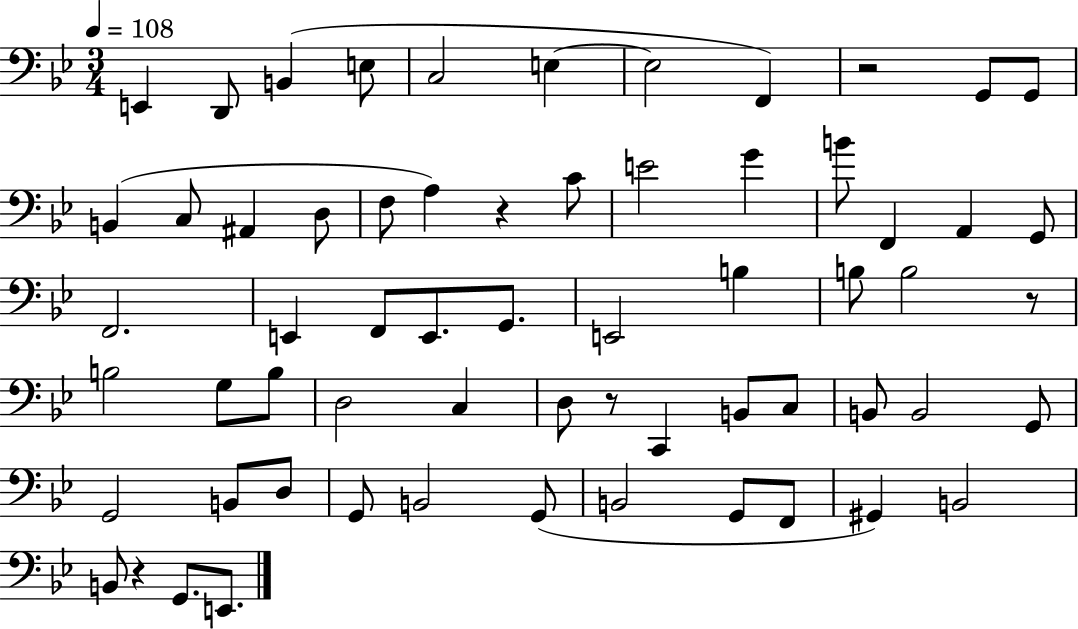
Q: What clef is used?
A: bass